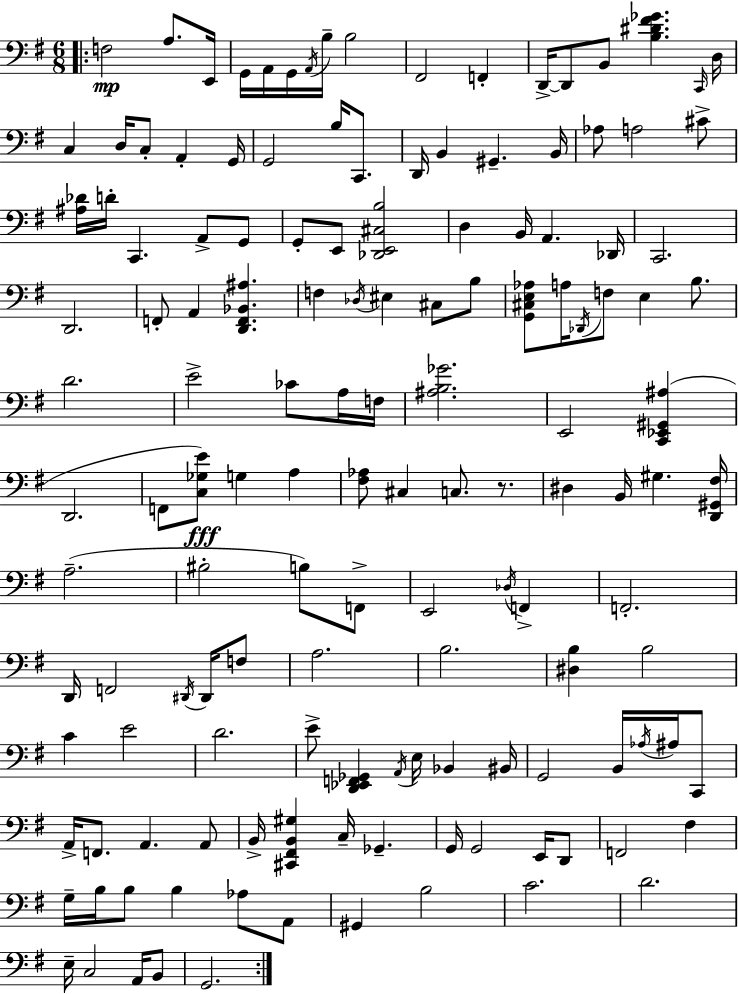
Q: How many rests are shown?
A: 1